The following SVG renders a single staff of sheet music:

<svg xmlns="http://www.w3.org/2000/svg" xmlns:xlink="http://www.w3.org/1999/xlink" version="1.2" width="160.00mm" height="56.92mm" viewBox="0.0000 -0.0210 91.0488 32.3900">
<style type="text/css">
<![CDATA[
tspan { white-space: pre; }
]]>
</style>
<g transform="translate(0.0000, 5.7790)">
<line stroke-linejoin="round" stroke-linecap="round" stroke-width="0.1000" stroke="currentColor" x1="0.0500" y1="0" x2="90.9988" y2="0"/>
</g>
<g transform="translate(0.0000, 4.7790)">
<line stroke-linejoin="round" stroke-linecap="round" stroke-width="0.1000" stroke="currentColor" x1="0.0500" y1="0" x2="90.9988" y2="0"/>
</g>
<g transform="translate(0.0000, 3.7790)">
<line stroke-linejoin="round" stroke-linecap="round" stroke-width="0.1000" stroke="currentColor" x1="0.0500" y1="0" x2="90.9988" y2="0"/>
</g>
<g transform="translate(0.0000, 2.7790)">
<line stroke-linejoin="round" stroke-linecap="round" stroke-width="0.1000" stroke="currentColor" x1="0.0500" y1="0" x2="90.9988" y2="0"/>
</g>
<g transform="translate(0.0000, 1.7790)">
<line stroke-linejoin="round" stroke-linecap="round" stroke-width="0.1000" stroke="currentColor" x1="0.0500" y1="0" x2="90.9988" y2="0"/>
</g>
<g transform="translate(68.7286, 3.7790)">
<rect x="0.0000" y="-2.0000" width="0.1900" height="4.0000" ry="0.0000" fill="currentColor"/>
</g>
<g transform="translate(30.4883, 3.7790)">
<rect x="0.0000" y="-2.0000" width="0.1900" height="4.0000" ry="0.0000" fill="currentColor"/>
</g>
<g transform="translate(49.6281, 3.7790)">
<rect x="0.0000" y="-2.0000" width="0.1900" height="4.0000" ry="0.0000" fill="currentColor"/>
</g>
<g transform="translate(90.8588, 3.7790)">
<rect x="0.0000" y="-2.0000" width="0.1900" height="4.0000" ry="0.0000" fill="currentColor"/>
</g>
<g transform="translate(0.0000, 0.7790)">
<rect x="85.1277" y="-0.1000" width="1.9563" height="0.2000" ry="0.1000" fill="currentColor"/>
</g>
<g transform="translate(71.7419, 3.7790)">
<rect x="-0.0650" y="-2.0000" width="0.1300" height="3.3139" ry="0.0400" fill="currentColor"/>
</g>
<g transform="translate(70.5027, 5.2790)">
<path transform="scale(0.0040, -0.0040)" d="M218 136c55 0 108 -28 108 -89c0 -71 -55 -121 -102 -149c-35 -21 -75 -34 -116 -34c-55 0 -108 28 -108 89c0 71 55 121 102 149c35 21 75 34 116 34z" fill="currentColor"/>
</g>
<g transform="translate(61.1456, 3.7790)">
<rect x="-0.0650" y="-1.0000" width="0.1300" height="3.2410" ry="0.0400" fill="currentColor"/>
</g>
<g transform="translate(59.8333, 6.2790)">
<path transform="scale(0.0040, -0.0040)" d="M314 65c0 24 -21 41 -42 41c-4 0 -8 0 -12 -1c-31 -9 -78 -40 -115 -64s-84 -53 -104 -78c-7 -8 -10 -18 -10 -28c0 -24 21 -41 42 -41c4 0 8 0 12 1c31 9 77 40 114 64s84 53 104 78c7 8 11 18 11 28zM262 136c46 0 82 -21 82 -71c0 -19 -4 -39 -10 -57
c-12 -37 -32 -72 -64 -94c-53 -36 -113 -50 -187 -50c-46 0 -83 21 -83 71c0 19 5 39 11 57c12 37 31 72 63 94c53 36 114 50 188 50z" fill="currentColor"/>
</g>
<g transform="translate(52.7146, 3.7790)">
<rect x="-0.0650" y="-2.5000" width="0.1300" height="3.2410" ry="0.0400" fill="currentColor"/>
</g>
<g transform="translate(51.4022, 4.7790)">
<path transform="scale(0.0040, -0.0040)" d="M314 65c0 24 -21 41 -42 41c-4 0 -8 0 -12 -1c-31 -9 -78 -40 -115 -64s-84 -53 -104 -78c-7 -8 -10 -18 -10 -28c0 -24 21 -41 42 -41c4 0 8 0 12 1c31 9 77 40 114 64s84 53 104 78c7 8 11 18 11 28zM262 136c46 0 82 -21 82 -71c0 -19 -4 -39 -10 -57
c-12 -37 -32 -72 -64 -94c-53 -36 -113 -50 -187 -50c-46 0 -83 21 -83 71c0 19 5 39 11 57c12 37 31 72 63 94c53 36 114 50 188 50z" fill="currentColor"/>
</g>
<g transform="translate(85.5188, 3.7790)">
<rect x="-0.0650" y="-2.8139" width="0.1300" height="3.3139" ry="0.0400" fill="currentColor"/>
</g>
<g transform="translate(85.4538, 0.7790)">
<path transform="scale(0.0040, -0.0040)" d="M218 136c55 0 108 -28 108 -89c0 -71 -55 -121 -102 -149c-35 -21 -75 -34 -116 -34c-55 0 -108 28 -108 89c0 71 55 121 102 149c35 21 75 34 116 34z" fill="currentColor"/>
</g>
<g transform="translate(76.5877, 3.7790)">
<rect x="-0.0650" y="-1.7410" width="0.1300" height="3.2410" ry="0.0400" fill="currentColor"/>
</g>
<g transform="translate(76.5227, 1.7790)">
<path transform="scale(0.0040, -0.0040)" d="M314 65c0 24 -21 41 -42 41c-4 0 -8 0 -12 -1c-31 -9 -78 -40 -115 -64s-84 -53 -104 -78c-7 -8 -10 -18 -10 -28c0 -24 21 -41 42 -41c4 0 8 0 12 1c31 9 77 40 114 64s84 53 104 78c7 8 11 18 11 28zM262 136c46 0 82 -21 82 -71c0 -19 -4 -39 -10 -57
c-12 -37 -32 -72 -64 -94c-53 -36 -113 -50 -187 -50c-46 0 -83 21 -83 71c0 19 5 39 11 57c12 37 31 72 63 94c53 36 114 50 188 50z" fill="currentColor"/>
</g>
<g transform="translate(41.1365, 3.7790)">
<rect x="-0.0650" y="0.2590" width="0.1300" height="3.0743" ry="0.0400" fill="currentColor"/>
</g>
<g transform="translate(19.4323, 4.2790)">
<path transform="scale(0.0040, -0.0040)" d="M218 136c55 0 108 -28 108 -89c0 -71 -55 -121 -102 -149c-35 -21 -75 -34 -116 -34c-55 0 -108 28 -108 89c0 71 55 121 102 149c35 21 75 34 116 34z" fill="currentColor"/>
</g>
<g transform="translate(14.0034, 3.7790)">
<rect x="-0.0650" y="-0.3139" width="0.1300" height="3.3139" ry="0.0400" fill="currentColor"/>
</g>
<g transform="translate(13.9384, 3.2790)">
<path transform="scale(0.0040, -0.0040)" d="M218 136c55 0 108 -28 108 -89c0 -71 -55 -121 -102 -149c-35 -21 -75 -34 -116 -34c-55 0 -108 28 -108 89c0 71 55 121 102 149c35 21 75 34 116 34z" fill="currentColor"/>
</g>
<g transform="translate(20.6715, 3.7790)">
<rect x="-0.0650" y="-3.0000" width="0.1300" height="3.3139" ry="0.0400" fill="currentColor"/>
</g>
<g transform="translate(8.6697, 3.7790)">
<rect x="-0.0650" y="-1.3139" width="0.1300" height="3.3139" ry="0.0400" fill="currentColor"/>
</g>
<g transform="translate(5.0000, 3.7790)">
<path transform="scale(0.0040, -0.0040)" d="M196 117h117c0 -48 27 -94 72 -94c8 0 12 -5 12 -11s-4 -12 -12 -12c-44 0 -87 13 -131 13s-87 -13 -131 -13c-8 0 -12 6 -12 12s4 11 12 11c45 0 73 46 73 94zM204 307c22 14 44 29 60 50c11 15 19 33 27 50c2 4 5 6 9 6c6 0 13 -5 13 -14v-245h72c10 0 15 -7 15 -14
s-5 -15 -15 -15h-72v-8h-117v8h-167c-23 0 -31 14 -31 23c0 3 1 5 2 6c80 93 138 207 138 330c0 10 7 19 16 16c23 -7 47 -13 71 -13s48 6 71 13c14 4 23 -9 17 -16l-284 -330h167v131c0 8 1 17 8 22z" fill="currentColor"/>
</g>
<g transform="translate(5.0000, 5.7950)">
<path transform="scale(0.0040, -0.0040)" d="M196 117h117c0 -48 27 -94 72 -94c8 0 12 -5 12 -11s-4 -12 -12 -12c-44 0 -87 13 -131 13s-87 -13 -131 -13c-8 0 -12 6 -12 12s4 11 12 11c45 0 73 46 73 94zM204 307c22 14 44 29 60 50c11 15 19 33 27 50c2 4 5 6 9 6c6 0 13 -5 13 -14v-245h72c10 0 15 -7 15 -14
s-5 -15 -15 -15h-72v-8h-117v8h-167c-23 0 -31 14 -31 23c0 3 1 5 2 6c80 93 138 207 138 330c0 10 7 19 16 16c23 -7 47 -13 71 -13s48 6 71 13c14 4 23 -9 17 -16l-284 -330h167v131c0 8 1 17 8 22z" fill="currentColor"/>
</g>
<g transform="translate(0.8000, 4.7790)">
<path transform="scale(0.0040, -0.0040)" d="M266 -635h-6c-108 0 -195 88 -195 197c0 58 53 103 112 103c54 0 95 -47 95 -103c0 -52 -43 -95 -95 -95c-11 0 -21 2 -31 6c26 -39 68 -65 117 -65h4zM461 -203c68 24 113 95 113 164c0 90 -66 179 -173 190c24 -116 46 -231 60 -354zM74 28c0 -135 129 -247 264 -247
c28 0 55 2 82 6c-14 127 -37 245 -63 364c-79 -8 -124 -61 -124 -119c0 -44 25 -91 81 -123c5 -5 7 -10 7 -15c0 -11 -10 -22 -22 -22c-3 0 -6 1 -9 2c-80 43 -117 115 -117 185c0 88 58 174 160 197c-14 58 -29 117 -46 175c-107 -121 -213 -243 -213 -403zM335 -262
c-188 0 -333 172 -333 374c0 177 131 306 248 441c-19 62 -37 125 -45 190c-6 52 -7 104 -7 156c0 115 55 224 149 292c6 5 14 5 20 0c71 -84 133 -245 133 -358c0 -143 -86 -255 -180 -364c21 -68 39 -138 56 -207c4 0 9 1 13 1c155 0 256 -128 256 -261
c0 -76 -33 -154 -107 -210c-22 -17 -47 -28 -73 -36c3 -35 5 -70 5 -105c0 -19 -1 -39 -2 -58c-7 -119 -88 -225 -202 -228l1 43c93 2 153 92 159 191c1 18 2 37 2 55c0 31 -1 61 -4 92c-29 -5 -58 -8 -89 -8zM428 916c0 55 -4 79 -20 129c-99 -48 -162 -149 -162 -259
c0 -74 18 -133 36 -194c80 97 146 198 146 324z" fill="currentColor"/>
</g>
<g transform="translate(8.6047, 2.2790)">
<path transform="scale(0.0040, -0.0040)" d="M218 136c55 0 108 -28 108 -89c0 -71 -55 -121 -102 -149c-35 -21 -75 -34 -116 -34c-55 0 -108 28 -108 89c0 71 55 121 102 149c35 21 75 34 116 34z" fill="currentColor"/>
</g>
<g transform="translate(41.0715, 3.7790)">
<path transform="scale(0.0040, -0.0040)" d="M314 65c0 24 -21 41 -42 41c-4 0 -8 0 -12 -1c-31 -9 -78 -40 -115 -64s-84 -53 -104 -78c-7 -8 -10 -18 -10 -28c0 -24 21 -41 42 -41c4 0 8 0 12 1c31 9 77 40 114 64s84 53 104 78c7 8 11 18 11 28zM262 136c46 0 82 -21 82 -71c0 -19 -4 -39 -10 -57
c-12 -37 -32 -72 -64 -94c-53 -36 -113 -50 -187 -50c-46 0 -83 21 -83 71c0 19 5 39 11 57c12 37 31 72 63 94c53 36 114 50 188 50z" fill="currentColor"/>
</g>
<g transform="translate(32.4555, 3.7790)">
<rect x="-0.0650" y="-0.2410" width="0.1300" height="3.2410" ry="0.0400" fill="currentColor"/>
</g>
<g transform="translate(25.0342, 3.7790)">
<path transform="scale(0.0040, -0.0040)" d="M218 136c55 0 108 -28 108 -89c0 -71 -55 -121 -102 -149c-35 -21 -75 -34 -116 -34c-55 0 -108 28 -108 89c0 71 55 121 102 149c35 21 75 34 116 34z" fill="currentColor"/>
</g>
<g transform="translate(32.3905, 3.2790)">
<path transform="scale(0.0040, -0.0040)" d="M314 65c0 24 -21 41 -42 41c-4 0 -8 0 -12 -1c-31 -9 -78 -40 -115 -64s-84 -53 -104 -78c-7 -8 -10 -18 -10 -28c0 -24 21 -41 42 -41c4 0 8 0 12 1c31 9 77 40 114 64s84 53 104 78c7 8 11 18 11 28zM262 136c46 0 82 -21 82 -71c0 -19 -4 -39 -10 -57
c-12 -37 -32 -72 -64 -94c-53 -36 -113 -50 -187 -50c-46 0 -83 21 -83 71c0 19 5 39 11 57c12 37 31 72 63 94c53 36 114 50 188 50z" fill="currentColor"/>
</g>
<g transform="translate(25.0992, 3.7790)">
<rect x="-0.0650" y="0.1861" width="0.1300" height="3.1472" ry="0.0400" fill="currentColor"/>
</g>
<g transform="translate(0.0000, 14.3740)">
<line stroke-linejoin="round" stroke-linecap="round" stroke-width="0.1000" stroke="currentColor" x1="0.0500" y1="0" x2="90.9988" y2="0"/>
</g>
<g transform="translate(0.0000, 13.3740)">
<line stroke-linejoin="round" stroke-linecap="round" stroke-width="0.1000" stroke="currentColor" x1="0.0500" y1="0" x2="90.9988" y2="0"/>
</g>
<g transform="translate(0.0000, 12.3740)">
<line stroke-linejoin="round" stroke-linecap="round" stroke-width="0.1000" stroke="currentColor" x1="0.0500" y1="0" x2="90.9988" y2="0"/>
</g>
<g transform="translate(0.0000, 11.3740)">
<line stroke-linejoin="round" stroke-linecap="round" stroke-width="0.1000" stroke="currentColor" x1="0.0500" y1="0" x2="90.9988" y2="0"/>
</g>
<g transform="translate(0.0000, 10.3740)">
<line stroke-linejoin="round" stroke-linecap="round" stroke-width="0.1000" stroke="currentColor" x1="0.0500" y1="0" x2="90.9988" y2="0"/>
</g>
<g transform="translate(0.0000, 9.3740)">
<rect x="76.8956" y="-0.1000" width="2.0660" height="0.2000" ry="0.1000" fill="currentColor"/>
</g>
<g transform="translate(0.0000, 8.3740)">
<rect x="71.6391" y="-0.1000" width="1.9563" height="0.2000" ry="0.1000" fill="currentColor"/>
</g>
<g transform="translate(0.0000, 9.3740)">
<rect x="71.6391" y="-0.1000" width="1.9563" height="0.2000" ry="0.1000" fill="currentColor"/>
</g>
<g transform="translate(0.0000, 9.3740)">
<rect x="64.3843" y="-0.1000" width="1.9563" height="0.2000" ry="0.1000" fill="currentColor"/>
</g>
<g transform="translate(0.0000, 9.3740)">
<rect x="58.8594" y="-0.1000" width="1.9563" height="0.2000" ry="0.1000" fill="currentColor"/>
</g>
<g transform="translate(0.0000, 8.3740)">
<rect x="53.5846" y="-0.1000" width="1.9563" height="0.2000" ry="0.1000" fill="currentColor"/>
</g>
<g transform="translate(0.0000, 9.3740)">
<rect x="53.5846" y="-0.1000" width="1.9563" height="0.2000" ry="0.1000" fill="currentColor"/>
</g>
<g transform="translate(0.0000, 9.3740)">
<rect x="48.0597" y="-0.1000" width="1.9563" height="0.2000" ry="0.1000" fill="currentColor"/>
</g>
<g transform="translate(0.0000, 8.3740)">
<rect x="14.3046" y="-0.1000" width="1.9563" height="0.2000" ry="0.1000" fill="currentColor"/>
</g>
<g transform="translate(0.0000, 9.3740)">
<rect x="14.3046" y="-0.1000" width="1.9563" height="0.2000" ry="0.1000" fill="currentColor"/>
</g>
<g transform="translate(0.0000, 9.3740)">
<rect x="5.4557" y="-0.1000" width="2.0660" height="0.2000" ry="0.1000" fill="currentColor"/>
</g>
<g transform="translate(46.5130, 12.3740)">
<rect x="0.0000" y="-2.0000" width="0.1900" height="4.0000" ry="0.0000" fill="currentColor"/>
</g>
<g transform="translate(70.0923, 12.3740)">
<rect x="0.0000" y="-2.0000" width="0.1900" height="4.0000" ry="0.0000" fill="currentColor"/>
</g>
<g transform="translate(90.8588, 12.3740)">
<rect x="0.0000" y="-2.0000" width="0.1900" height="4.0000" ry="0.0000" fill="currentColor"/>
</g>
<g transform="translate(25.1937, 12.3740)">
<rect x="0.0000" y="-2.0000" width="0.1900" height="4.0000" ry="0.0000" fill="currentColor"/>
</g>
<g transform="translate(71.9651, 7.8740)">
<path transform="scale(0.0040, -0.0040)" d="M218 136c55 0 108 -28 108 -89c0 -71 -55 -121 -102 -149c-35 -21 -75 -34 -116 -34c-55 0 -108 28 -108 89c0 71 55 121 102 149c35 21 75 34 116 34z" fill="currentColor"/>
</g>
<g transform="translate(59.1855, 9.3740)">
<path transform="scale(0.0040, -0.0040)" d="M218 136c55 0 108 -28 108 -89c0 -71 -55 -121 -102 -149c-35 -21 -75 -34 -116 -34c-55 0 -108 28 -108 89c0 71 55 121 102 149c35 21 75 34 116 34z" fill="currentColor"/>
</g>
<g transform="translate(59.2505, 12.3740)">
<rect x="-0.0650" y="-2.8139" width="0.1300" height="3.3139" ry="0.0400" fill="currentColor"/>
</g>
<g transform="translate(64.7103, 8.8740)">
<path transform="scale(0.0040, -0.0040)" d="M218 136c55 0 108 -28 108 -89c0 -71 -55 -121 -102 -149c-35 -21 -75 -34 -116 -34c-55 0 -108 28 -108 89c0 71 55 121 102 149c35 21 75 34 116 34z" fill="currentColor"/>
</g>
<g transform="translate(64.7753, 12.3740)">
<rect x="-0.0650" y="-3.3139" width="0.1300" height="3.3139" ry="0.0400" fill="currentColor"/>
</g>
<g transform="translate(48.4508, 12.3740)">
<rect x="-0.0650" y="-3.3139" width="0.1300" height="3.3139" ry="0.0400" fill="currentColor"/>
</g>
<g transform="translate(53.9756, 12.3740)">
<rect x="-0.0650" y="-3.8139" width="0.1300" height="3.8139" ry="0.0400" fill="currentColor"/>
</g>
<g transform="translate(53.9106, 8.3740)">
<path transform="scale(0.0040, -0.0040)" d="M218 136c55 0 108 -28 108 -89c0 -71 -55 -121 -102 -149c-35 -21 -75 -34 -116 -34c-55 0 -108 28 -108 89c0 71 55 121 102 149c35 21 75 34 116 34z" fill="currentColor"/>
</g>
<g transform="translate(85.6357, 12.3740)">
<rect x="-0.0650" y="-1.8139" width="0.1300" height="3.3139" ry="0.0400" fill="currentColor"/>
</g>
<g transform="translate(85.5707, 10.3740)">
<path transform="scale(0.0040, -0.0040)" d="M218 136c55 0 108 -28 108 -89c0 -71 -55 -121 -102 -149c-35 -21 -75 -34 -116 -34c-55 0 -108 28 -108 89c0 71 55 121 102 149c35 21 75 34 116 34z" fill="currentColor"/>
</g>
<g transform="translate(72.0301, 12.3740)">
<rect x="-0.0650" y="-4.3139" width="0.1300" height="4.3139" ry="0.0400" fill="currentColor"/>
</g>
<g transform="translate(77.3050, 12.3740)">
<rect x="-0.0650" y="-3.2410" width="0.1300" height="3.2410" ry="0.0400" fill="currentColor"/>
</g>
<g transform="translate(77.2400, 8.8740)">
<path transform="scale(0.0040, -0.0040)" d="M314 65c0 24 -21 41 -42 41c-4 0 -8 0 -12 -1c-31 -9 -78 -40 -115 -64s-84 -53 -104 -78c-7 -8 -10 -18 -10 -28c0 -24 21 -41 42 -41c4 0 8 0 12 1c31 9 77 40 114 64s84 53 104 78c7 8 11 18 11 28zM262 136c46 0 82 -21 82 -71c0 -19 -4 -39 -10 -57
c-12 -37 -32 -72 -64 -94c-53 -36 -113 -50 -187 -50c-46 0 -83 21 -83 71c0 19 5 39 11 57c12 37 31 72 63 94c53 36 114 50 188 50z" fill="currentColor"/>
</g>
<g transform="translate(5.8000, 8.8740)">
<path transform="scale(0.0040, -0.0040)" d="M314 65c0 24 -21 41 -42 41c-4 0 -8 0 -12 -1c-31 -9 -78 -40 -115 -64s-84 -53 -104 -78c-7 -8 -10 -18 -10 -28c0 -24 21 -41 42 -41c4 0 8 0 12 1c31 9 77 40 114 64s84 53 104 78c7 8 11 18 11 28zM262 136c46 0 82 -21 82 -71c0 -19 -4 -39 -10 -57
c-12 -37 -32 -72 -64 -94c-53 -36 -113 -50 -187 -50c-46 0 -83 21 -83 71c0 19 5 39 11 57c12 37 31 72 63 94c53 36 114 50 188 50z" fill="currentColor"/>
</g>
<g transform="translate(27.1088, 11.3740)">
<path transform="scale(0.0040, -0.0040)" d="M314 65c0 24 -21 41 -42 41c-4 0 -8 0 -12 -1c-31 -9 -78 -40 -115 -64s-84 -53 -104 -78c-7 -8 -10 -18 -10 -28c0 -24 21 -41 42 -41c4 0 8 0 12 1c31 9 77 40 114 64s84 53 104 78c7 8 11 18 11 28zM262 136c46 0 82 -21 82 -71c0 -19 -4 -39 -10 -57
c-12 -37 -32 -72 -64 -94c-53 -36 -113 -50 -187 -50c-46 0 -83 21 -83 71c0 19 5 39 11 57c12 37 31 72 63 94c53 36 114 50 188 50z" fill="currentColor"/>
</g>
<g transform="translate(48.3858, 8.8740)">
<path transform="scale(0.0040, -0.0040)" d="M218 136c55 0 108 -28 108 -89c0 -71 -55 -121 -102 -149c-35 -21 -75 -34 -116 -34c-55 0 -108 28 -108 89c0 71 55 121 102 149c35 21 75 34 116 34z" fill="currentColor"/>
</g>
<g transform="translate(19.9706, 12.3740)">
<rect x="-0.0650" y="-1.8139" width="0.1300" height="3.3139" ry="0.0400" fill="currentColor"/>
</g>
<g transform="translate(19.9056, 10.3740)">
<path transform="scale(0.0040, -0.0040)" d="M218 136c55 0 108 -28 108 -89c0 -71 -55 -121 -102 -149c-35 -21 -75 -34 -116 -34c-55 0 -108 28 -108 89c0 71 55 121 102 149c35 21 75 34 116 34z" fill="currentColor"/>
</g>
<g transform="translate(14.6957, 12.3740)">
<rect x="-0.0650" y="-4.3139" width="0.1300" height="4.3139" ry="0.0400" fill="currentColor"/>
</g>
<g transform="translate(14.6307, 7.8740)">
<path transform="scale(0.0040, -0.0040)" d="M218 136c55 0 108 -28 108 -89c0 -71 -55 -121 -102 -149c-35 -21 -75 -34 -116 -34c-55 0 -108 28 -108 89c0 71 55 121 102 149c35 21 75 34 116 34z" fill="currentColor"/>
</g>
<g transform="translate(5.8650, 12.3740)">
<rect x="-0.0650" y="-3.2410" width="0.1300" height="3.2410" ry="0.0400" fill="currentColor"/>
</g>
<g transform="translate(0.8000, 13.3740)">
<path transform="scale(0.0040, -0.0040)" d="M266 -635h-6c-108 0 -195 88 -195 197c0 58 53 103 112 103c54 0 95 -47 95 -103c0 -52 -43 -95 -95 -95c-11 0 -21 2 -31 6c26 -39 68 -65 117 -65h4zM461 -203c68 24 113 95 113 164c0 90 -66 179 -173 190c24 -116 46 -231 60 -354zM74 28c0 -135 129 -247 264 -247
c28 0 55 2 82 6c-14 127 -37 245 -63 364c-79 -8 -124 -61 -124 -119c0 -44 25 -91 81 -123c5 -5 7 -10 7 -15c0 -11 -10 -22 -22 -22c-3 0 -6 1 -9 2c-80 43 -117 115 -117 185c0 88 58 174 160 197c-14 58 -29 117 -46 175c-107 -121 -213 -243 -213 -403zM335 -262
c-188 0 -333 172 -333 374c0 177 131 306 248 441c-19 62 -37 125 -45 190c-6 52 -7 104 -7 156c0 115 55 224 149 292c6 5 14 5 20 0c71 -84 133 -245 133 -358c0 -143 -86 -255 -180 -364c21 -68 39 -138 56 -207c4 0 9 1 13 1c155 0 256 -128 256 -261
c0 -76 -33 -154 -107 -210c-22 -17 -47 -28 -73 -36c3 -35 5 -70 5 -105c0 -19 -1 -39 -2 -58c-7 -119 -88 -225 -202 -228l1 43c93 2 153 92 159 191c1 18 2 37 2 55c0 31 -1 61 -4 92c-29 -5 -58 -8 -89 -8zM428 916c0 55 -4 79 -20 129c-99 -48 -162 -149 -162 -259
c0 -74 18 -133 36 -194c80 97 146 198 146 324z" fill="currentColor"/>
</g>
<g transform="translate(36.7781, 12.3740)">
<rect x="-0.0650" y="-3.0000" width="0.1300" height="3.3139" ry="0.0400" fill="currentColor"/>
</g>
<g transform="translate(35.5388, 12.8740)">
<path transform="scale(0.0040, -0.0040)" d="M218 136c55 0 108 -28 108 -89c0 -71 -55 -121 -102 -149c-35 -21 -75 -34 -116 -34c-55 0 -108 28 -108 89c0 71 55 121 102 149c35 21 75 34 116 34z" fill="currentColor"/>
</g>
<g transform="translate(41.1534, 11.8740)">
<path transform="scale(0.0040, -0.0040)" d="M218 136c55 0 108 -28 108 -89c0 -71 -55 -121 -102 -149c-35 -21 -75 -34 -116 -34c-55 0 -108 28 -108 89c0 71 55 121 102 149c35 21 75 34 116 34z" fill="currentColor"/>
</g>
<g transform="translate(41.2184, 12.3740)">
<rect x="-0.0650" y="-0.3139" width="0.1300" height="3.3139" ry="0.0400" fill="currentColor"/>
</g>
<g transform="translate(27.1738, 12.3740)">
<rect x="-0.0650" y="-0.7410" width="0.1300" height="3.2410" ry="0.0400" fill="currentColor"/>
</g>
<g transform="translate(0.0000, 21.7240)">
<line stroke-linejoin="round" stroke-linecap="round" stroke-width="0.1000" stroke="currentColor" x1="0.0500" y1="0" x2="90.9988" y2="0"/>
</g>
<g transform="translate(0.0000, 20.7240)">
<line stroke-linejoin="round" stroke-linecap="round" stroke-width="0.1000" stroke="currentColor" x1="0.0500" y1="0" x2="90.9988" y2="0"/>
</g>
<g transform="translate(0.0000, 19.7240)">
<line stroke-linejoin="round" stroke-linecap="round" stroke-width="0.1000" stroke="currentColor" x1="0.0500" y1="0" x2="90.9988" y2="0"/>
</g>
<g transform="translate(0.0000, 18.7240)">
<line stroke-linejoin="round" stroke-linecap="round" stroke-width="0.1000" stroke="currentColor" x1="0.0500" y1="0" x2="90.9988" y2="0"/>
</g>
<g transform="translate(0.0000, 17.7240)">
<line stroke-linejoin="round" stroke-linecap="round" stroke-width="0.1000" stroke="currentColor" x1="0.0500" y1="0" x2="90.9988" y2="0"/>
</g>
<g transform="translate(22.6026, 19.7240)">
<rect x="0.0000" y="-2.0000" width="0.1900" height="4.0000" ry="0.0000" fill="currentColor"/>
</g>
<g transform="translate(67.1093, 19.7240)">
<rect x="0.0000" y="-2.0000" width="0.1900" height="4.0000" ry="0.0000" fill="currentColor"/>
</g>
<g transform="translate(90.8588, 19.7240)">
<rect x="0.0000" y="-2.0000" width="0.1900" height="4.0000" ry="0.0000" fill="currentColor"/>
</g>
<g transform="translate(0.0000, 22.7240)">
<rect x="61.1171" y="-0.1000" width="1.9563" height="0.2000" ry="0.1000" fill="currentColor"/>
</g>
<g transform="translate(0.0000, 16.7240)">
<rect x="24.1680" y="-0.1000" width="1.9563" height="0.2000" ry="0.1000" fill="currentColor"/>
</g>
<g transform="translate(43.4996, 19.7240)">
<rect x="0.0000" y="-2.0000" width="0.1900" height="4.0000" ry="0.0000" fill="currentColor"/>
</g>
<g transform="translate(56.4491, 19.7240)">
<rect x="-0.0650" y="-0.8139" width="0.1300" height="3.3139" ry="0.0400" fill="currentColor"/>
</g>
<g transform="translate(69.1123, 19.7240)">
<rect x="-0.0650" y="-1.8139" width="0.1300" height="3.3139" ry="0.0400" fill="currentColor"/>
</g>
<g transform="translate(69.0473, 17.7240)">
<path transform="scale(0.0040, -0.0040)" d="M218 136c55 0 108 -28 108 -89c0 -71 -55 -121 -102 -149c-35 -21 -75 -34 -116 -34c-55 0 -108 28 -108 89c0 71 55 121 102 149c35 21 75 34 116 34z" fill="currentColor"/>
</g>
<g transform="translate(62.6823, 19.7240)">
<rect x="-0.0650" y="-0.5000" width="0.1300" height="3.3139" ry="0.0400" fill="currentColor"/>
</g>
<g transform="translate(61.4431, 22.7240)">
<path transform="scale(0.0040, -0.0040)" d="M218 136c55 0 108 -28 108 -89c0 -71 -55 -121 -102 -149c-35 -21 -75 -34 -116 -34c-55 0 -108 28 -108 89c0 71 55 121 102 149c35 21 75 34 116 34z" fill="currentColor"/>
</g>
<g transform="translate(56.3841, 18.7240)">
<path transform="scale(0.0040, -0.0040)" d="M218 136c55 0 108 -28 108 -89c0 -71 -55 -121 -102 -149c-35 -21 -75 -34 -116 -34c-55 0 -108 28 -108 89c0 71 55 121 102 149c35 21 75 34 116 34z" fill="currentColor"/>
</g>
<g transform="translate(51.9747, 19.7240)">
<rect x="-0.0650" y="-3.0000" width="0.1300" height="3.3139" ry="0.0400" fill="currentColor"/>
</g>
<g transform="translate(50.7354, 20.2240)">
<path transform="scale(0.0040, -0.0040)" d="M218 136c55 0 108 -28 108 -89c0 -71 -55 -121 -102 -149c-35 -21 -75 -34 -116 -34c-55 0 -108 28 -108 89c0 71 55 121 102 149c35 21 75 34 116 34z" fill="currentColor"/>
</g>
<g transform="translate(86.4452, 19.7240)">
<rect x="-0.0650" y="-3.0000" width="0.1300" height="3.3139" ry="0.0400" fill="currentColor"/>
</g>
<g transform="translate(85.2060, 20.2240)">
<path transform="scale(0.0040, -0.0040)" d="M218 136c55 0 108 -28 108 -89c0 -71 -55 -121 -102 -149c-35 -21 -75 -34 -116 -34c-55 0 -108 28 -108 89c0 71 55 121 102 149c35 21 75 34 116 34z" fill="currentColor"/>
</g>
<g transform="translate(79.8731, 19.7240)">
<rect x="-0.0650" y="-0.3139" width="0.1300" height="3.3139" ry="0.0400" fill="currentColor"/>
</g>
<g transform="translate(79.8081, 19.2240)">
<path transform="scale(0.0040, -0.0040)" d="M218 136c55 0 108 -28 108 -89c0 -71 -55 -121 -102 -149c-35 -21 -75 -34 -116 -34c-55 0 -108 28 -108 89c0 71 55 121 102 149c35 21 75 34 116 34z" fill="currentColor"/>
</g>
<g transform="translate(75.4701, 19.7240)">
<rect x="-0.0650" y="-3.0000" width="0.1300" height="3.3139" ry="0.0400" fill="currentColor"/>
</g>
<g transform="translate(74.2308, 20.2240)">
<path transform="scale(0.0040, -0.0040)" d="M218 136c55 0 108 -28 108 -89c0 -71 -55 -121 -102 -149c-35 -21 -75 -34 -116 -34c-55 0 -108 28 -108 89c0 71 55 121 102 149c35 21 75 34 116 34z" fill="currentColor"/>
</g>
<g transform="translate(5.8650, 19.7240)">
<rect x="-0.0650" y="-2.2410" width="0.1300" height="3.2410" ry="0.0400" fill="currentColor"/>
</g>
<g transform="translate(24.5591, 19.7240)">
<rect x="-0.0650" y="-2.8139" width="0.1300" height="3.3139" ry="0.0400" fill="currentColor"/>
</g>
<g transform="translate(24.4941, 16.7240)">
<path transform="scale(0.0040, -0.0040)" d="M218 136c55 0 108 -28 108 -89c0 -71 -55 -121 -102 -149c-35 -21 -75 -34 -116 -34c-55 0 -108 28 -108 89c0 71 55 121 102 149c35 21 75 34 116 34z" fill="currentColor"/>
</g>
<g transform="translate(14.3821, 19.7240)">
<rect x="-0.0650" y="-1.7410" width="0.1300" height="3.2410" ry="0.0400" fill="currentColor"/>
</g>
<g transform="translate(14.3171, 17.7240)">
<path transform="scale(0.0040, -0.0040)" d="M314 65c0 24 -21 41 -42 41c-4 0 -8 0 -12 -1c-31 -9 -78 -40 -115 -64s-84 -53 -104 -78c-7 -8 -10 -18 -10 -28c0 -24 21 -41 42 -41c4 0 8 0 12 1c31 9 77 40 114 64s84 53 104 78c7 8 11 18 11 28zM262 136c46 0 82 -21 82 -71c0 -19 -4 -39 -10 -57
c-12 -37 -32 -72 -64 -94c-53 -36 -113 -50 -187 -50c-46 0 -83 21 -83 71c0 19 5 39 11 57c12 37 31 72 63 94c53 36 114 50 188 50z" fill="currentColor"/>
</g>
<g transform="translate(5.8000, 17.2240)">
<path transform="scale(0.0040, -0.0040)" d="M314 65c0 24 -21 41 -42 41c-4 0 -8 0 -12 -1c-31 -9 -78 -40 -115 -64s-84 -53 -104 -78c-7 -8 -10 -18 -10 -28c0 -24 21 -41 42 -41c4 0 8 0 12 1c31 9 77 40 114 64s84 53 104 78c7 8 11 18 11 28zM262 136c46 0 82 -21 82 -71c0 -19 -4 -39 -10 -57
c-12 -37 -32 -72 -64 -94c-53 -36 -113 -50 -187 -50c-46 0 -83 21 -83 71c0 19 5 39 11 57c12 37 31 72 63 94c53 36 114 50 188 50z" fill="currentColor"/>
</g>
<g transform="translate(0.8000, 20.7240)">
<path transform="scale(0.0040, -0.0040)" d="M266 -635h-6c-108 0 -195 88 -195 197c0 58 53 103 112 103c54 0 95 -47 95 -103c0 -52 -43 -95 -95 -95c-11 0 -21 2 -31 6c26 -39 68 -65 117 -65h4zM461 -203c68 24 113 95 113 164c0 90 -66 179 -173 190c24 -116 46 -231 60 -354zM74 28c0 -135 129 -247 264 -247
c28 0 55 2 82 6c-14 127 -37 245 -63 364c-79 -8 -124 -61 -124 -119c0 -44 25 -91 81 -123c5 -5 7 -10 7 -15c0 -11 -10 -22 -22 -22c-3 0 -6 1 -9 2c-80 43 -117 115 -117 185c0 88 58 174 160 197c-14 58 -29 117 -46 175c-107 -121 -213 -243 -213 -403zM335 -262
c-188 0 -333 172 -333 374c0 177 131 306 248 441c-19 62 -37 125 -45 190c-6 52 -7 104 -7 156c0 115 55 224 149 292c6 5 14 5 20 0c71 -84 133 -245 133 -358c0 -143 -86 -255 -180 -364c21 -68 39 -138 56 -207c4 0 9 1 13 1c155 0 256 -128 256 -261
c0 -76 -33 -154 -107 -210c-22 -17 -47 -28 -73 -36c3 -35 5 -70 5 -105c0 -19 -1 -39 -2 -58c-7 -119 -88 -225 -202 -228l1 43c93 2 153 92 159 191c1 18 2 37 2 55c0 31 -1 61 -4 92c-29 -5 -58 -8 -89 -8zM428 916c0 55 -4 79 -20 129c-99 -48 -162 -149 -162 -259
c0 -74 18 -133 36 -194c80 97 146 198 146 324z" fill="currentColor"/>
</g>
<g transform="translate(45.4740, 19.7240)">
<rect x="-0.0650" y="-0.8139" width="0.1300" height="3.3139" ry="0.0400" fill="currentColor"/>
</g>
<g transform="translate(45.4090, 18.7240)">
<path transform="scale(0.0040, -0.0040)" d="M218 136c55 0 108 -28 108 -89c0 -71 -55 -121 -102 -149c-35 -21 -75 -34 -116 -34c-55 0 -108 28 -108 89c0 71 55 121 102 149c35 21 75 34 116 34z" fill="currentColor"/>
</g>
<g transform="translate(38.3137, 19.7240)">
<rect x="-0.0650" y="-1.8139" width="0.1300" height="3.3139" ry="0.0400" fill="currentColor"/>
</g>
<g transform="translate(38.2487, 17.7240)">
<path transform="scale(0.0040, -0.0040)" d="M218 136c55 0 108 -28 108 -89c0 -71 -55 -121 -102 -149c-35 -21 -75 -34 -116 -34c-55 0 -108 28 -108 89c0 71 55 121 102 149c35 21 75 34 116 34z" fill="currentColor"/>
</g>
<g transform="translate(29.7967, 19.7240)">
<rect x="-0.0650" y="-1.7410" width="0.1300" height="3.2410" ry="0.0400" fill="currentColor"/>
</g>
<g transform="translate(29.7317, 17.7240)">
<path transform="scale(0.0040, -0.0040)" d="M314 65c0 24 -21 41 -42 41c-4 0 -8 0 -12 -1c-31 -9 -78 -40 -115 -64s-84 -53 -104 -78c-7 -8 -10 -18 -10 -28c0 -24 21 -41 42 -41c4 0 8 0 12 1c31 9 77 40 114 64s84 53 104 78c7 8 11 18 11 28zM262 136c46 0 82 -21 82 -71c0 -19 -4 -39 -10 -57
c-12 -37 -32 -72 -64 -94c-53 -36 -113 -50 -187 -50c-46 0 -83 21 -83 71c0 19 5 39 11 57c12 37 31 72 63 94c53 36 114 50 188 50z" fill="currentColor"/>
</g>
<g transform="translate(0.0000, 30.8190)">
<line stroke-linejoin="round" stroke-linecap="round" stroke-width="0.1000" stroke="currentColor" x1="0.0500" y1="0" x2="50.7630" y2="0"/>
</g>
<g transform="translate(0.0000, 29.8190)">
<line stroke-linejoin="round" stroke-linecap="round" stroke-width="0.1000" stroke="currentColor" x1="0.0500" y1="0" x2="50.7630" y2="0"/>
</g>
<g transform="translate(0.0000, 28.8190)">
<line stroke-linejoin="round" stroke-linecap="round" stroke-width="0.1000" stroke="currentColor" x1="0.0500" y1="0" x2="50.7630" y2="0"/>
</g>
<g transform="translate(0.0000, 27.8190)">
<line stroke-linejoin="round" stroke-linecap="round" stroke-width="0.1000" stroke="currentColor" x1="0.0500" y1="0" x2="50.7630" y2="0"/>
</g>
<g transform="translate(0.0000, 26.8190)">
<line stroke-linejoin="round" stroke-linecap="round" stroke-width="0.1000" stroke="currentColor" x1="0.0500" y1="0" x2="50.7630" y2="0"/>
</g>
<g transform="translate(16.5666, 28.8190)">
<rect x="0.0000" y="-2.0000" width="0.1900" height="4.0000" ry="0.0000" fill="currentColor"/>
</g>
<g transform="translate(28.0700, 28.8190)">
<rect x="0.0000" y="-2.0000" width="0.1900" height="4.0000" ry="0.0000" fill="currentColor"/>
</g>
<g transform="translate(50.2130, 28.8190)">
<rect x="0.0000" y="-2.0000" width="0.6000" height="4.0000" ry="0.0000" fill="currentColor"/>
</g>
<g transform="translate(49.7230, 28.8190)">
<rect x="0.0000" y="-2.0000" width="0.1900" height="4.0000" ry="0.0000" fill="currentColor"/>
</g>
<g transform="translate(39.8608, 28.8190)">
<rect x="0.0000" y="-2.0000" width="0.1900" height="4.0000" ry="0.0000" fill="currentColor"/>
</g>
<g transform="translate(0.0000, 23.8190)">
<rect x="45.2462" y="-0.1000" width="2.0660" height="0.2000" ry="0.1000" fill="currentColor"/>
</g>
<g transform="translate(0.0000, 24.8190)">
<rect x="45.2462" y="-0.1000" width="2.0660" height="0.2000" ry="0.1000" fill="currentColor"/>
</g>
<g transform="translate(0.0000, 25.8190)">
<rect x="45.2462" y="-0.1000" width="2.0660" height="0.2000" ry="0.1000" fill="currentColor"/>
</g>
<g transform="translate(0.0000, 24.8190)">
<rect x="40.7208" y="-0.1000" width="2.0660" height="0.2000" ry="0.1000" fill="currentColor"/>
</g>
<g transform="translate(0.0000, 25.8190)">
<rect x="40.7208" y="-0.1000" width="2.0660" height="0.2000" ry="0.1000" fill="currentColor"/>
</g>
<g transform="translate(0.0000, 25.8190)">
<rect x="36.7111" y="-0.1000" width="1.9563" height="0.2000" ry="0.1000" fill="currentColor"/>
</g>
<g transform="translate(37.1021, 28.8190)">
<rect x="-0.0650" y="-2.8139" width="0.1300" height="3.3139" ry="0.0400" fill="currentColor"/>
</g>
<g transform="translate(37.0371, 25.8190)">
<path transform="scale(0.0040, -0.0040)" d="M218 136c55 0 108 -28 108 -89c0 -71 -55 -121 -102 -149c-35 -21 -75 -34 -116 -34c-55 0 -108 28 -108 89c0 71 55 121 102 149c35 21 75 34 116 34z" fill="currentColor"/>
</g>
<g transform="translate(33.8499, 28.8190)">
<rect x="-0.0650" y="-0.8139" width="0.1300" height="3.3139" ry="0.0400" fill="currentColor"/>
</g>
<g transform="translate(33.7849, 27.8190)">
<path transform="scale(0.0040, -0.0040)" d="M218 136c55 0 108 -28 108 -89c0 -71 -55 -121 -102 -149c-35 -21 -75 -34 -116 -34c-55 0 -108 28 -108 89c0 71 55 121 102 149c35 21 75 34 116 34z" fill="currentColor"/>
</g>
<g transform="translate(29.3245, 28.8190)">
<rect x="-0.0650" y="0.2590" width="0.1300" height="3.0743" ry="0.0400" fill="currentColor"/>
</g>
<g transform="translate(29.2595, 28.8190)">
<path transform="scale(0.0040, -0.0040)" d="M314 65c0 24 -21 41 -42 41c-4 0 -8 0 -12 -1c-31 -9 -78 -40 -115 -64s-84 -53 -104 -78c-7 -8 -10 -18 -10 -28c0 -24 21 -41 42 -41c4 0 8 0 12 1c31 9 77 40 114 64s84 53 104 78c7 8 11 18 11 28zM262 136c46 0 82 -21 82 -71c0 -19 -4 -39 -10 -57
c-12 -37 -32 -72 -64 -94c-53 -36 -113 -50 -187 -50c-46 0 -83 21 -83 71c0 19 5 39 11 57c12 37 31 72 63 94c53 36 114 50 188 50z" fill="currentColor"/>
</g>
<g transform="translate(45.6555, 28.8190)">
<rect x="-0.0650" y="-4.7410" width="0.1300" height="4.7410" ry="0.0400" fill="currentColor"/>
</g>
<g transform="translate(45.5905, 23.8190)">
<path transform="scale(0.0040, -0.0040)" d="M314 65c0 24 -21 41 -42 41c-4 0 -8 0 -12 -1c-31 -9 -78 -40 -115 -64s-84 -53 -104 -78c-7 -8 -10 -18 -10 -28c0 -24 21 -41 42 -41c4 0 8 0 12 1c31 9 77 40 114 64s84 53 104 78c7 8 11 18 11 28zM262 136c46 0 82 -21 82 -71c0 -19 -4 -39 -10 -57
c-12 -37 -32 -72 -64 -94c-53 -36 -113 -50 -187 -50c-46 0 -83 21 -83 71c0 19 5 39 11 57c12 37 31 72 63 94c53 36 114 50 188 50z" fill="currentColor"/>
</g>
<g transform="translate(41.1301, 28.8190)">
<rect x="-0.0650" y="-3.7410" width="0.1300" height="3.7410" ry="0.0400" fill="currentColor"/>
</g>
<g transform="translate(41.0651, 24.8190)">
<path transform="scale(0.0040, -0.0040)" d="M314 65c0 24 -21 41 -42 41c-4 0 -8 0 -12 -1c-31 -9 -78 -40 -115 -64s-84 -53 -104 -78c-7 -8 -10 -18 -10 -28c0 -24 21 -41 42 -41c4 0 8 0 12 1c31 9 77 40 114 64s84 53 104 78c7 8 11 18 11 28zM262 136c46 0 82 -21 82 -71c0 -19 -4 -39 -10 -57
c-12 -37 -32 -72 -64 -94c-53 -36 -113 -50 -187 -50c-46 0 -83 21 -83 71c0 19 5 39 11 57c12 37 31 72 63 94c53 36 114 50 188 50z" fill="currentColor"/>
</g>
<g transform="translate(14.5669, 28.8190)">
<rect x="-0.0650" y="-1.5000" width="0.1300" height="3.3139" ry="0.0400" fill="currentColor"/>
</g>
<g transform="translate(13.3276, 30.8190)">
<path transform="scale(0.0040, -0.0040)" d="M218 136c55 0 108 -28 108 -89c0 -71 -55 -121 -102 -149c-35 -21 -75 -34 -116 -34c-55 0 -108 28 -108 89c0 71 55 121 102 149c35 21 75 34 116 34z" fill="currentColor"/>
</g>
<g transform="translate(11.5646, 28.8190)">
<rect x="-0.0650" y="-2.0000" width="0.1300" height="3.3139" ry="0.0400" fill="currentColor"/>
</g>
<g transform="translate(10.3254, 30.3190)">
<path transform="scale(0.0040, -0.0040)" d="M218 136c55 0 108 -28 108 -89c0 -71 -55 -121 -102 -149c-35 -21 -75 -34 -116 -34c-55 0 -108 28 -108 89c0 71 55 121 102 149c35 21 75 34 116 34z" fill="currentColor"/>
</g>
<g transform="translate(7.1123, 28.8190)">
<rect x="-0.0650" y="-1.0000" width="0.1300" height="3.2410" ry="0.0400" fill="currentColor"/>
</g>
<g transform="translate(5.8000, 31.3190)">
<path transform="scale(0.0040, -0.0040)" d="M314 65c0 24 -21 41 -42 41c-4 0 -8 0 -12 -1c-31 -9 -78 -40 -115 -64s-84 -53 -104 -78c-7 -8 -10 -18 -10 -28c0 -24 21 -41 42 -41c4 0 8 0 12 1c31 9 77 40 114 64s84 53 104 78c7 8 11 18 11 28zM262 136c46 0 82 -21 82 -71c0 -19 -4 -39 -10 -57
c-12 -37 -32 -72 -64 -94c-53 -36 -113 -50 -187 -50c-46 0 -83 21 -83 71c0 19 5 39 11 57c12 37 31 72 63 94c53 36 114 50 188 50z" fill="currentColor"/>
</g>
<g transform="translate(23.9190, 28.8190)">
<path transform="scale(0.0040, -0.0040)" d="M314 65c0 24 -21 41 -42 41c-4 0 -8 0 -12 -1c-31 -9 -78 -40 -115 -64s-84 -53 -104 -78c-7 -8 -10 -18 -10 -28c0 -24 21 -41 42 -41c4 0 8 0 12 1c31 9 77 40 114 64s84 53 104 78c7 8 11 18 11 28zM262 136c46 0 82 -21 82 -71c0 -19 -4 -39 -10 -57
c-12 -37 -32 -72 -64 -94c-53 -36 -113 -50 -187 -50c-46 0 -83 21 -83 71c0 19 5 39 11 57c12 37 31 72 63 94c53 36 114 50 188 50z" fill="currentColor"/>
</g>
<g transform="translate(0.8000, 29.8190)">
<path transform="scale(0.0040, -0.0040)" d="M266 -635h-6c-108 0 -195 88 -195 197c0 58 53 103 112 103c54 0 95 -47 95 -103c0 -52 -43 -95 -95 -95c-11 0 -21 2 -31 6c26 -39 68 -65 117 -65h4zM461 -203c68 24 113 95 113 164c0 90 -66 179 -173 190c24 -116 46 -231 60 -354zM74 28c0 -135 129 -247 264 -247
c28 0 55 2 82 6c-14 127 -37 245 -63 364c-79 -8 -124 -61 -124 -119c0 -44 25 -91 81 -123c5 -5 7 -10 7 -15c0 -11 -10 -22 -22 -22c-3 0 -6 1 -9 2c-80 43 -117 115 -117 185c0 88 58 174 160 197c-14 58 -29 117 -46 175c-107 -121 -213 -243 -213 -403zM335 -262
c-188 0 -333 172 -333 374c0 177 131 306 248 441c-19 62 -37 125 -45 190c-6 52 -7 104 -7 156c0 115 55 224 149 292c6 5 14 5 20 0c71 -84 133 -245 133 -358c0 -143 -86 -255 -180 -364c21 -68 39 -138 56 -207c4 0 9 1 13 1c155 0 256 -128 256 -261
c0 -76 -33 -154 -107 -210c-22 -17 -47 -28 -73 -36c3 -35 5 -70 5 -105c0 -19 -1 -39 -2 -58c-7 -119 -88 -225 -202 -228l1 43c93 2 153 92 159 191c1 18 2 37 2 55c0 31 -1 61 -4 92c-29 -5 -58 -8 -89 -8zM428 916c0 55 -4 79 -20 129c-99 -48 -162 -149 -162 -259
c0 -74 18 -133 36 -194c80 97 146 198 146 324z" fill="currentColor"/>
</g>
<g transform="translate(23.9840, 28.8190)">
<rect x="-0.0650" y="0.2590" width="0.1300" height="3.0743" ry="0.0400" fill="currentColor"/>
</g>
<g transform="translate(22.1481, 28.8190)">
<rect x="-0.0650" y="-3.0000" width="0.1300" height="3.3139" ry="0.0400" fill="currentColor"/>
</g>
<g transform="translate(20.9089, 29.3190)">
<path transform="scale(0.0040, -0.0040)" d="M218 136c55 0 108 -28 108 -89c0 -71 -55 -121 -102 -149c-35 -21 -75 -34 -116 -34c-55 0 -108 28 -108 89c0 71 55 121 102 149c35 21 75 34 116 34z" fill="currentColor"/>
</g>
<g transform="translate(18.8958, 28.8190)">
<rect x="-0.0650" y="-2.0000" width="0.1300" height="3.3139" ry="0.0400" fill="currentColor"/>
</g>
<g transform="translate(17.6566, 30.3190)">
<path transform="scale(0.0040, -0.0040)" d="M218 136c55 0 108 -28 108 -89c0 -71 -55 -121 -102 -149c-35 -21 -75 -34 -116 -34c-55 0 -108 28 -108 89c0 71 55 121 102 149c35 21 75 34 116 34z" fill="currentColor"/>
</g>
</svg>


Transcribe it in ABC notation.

X:1
T:
M:4/4
L:1/8
K:C
e2 c2 A2 B2 | c4 B4 | G4 D4 | F2 f4 a2 |
b4 d'2 f2 | d4 A2 c2 | b2 c'2 a2 b2 | d'2 b4 f2 |
g4 f4 | a2 f4 f2 | d2 A2 d2 C2 | f2 A2 c2 A2 |
D4 F2 E2 | F2 A2 B4 | B4 d2 a2 | c'4 e'4 |]